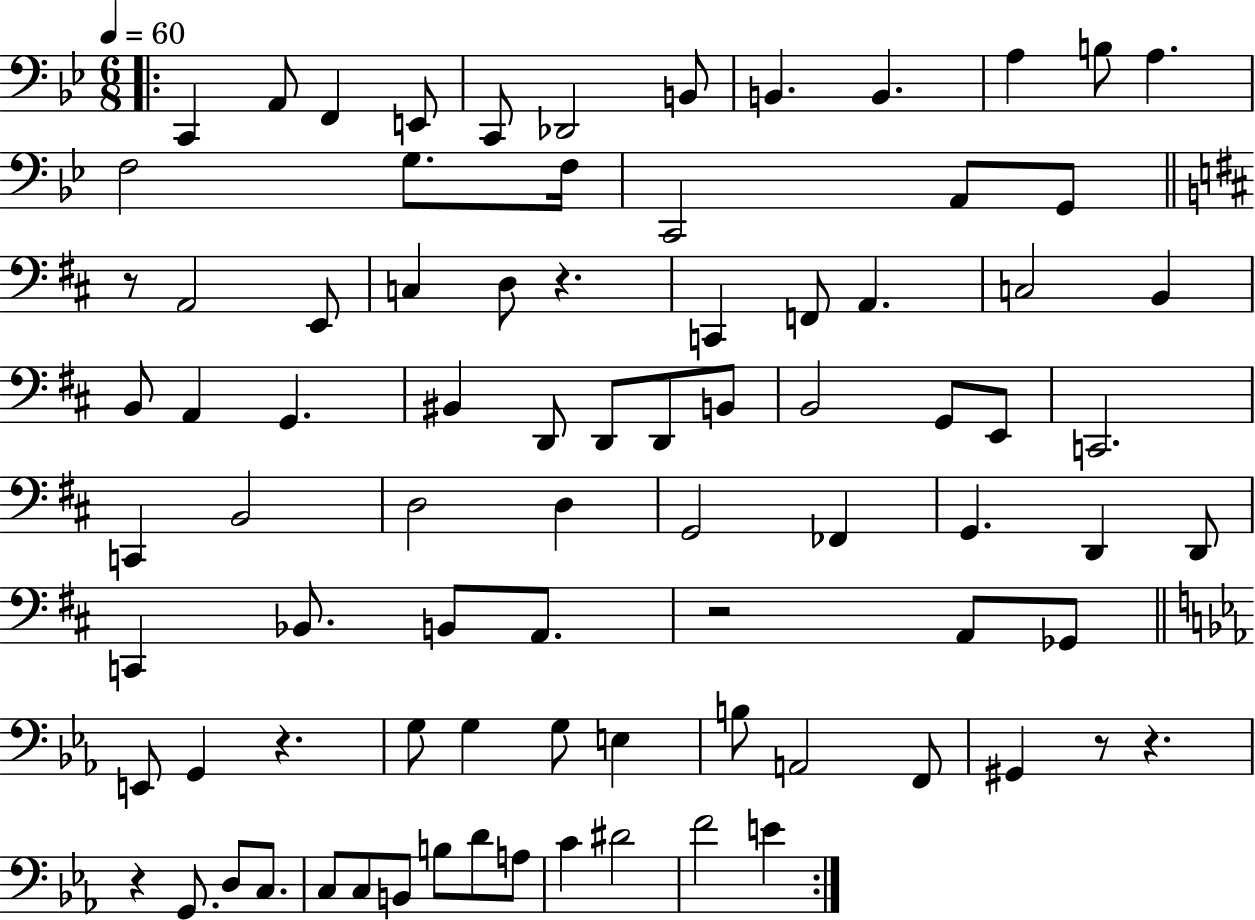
{
  \clef bass
  \numericTimeSignature
  \time 6/8
  \key bes \major
  \tempo 4 = 60
  \repeat volta 2 { \bar ".|:" c,4 a,8 f,4 e,8 | c,8 des,2 b,8 | b,4. b,4. | a4 b8 a4. | \break f2 g8. f16 | c,2 a,8 g,8 | \bar "||" \break \key d \major r8 a,2 e,8 | c4 d8 r4. | c,4 f,8 a,4. | c2 b,4 | \break b,8 a,4 g,4. | bis,4 d,8 d,8 d,8 b,8 | b,2 g,8 e,8 | c,2. | \break c,4 b,2 | d2 d4 | g,2 fes,4 | g,4. d,4 d,8 | \break c,4 bes,8. b,8 a,8. | r2 a,8 ges,8 | \bar "||" \break \key ees \major e,8 g,4 r4. | g8 g4 g8 e4 | b8 a,2 f,8 | gis,4 r8 r4. | \break r4 g,8. d8 c8. | c8 c8 b,8 b8 d'8 a8 | c'4 dis'2 | f'2 e'4 | \break }
}